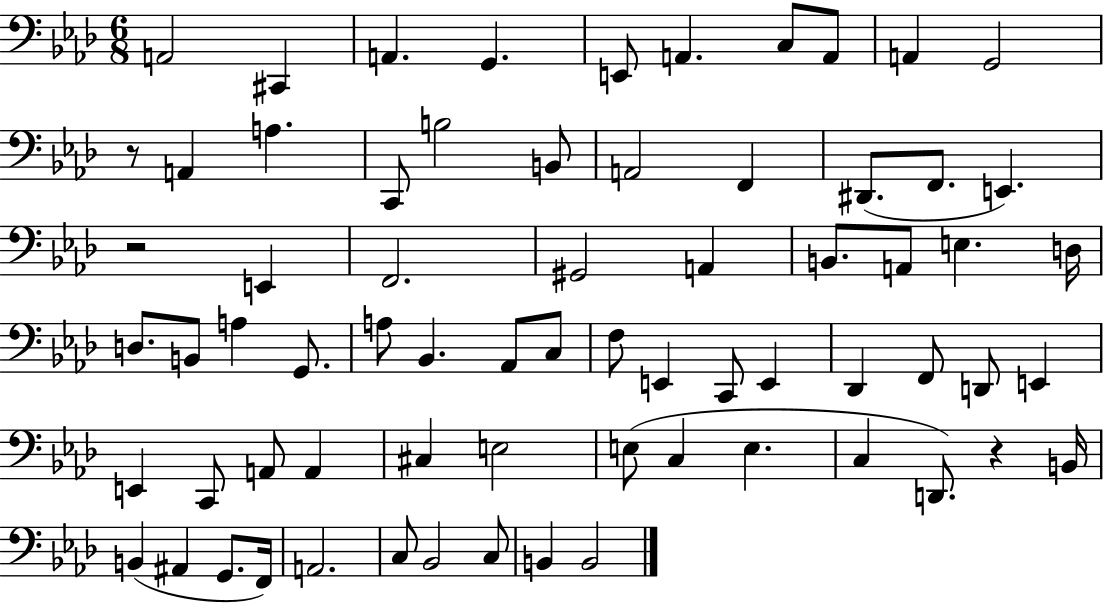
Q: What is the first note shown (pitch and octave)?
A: A2